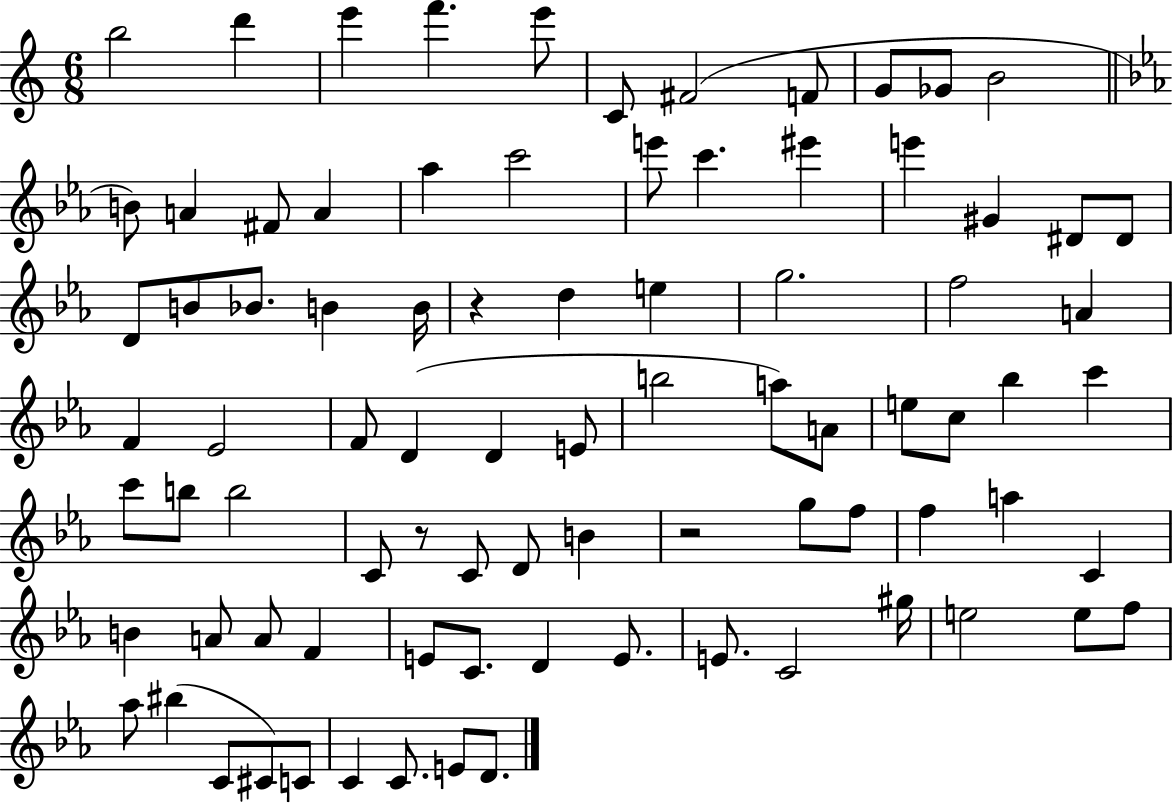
{
  \clef treble
  \numericTimeSignature
  \time 6/8
  \key c \major
  b''2 d'''4 | e'''4 f'''4. e'''8 | c'8 fis'2( f'8 | g'8 ges'8 b'2 | \break \bar "||" \break \key ees \major b'8) a'4 fis'8 a'4 | aes''4 c'''2 | e'''8 c'''4. eis'''4 | e'''4 gis'4 dis'8 dis'8 | \break d'8 b'8 bes'8. b'4 b'16 | r4 d''4 e''4 | g''2. | f''2 a'4 | \break f'4 ees'2 | f'8 d'4( d'4 e'8 | b''2 a''8) a'8 | e''8 c''8 bes''4 c'''4 | \break c'''8 b''8 b''2 | c'8 r8 c'8 d'8 b'4 | r2 g''8 f''8 | f''4 a''4 c'4 | \break b'4 a'8 a'8 f'4 | e'8 c'8. d'4 e'8. | e'8. c'2 gis''16 | e''2 e''8 f''8 | \break aes''8 bis''4( c'8 cis'8) c'8 | c'4 c'8. e'8 d'8. | \bar "|."
}